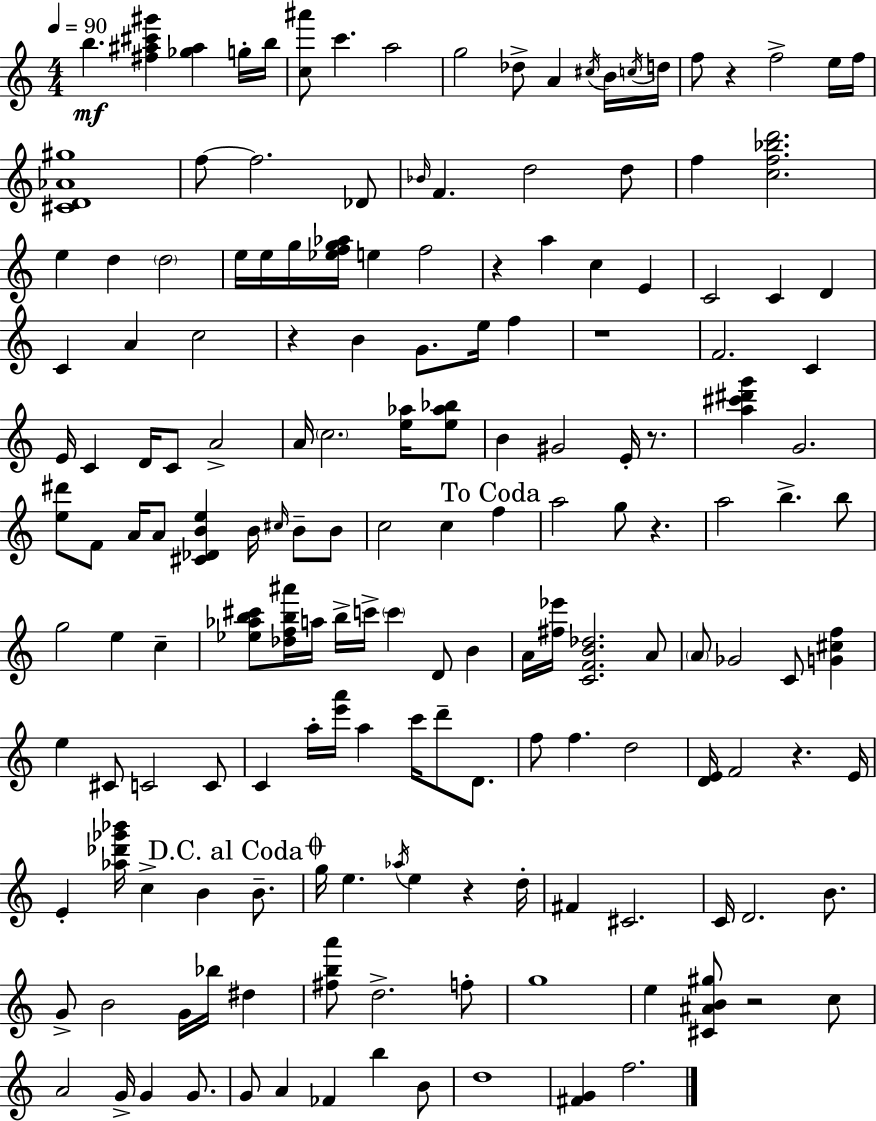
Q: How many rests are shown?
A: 9